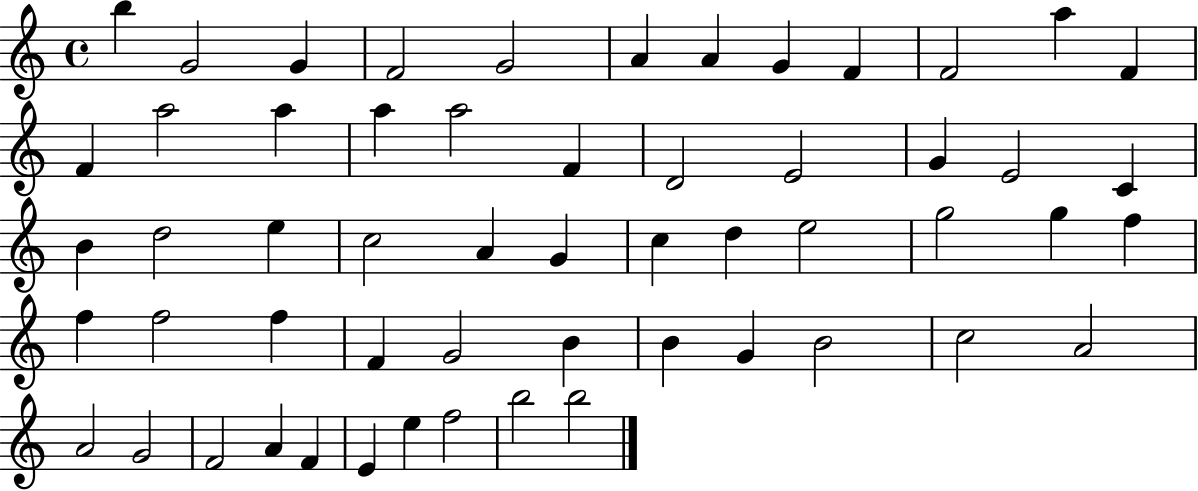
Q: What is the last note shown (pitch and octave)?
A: B5